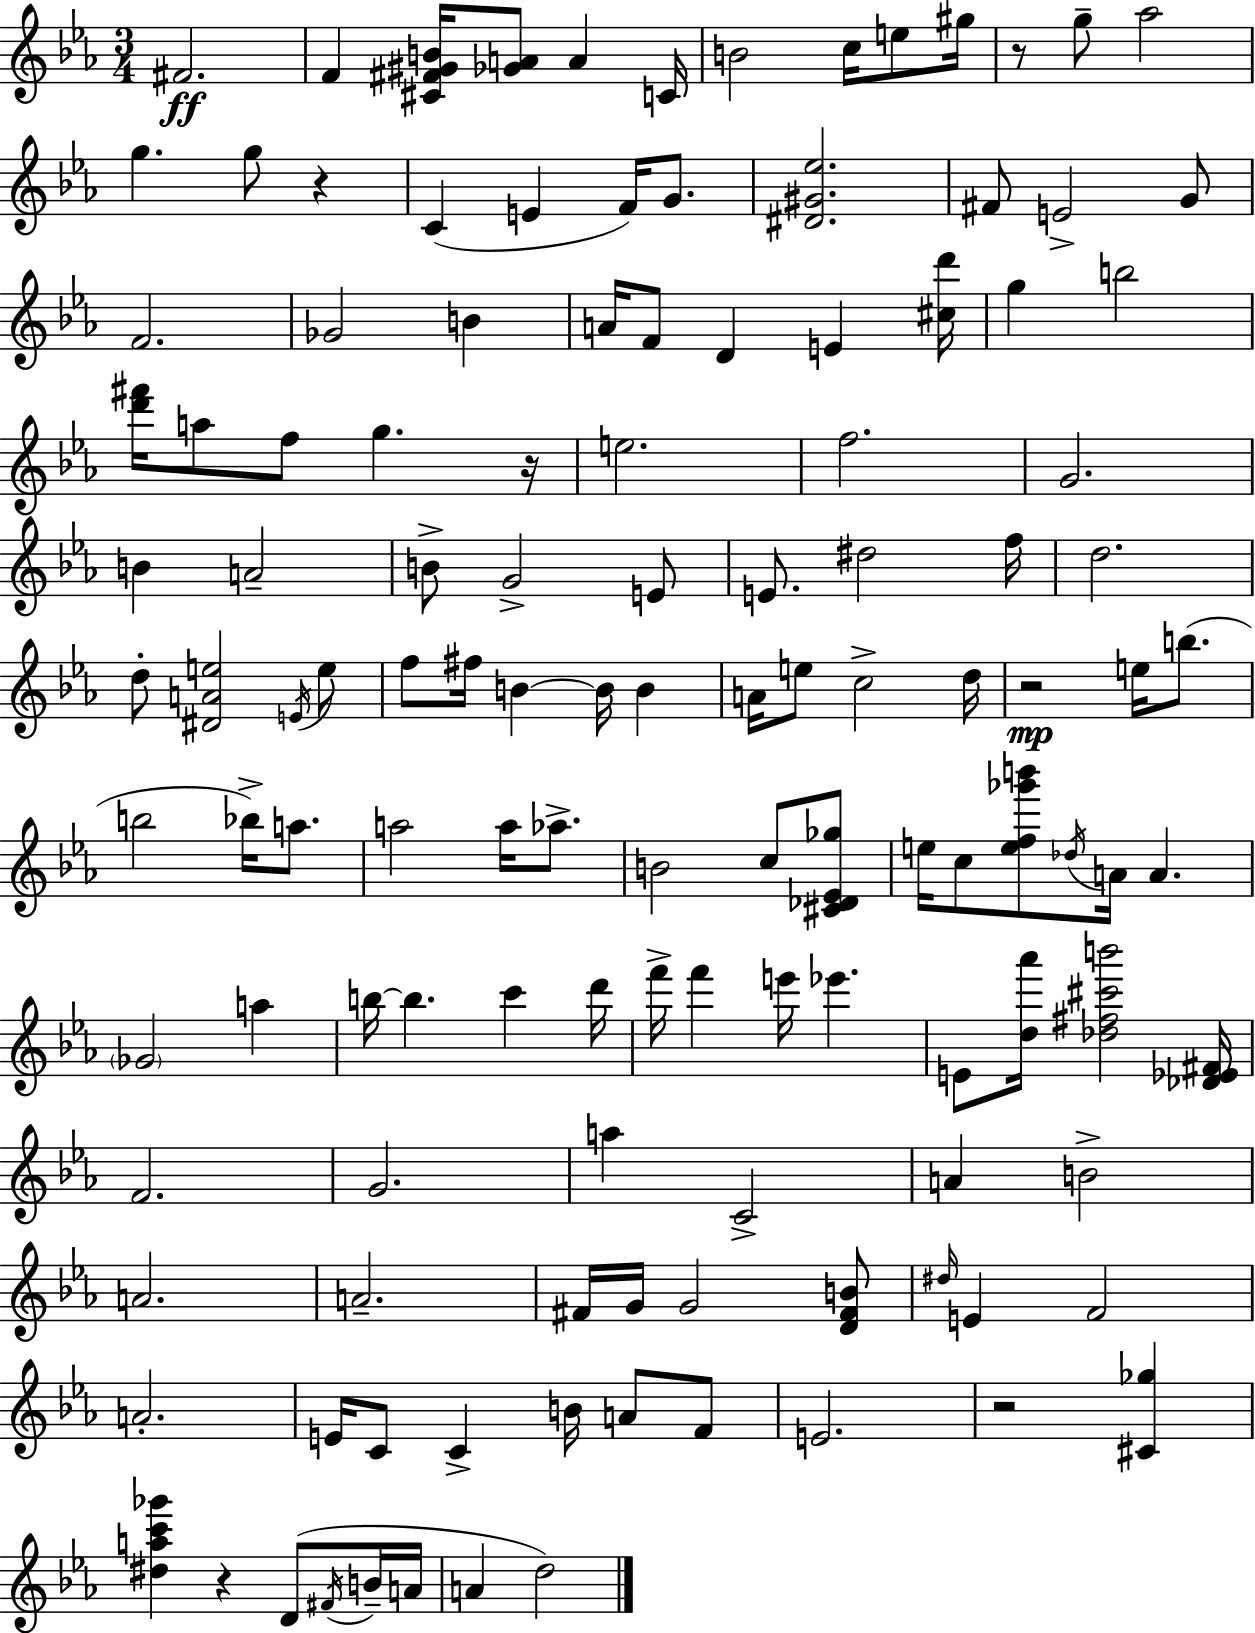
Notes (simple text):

F#4/h. F4/q [C#4,F#4,G#4,B4]/s [Gb4,A4]/e A4/q C4/s B4/h C5/s E5/e G#5/s R/e G5/e Ab5/h G5/q. G5/e R/q C4/q E4/q F4/s G4/e. [D#4,G#4,Eb5]/h. F#4/e E4/h G4/e F4/h. Gb4/h B4/q A4/s F4/e D4/q E4/q [C#5,D6]/s G5/q B5/h [D6,F#6]/s A5/e F5/e G5/q. R/s E5/h. F5/h. G4/h. B4/q A4/h B4/e G4/h E4/e E4/e. D#5/h F5/s D5/h. D5/e [D#4,A4,E5]/h {E4/s} E5/e F5/e F#5/s B4/q B4/s B4/q A4/s E5/e C5/h D5/s R/h E5/s B5/e. B5/h Bb5/s A5/e. A5/h A5/s Ab5/e. B4/h C5/e [C#4,Db4,Eb4,Gb5]/e E5/s C5/e [E5,F5,Gb6,B6]/e {Db5/s} A4/s A4/q. Gb4/h A5/q B5/s B5/q. C6/q D6/s F6/s F6/q E6/s Eb6/q. E4/e [D5,Ab6]/s [Db5,F#5,C#6,B6]/h [Db4,Eb4,F#4]/s F4/h. G4/h. A5/q C4/h A4/q B4/h A4/h. A4/h. F#4/s G4/s G4/h [D4,F#4,B4]/e {D#5/s} E4/q F4/h A4/h. E4/s C4/e C4/q B4/s A4/e F4/e E4/h. R/h [C#4,Gb5]/q [D#5,A5,C6,Gb6]/q R/q D4/e {F#4/s} B4/s A4/s A4/q D5/h